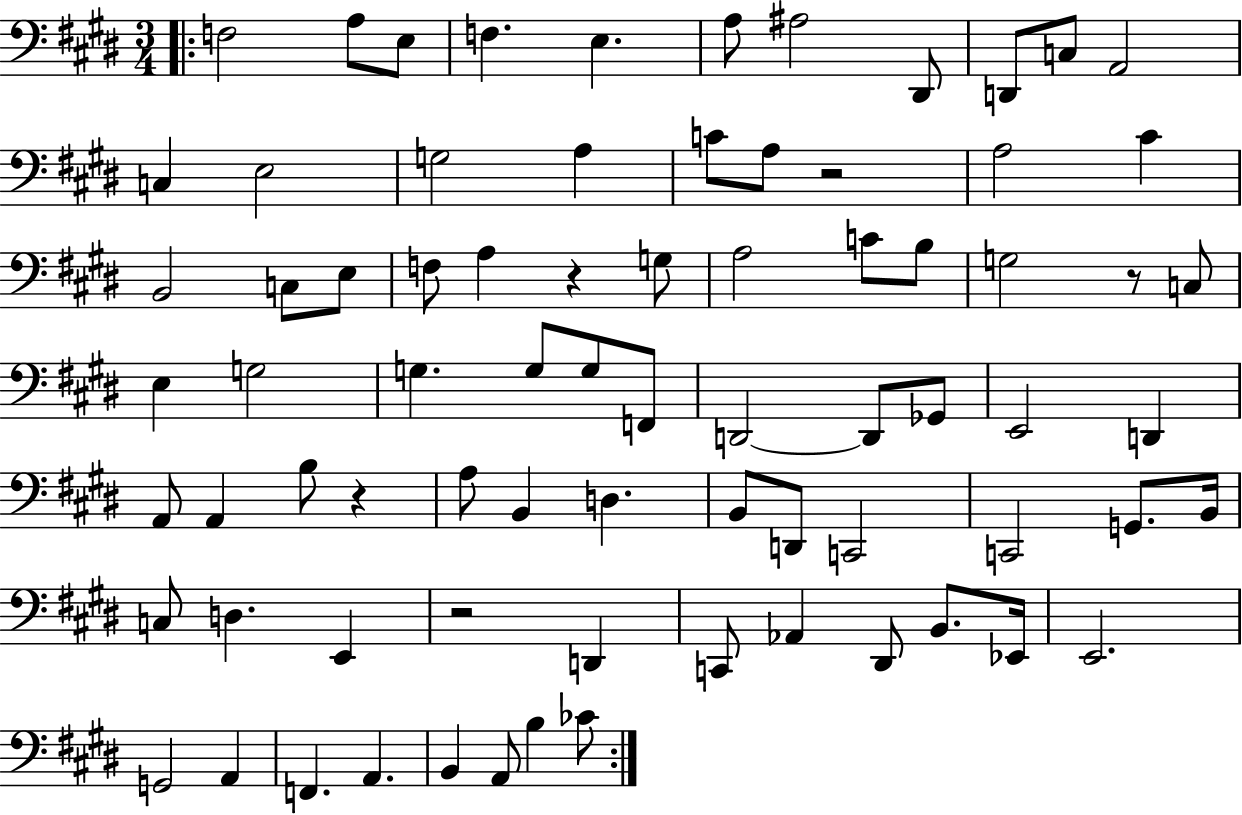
X:1
T:
M:3/4
L:1/8
K:E clef=bass
|: =F,4 A, E, | =F,3 E,3 | A, ^A,4 D,, | =D,, =C, A,,4 |
=C,2 E,4 | =G,4 A,2 | =C A, z4 | A,4 C2 |
B,,4 =C, E, | =F, A,2 z2 =G, | A,4 =C B, | =G,4 z =C, |
E,2 =G,4 | =G,3 =G, =G, =F,, | =D,,4- =D,, _G,, | E,,4 =D,,2 |
A,, A,,2 B, z2 | A, B,,2 =D,3 | B,, =D,, =C,,4 | =C,,4 =G,,3/2 B,,/2 |
=C, =D,3 E,,2 | z4 =D,,2 | =C,, _A,,2 D,, B,,3/2 _E,,/2 | E,,6 |
=G,,4 A,,2 | =F,,3 A,,3 | B,,2 A,, B,2 _C :|